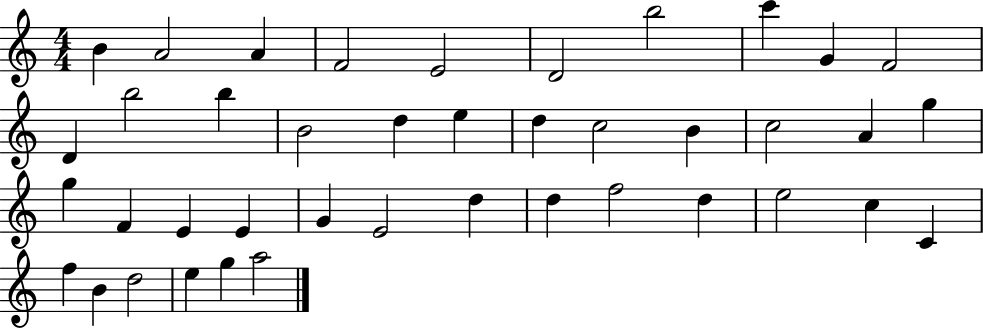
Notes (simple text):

B4/q A4/h A4/q F4/h E4/h D4/h B5/h C6/q G4/q F4/h D4/q B5/h B5/q B4/h D5/q E5/q D5/q C5/h B4/q C5/h A4/q G5/q G5/q F4/q E4/q E4/q G4/q E4/h D5/q D5/q F5/h D5/q E5/h C5/q C4/q F5/q B4/q D5/h E5/q G5/q A5/h